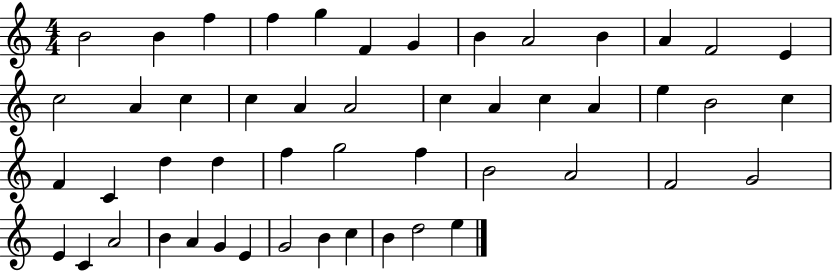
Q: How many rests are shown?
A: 0